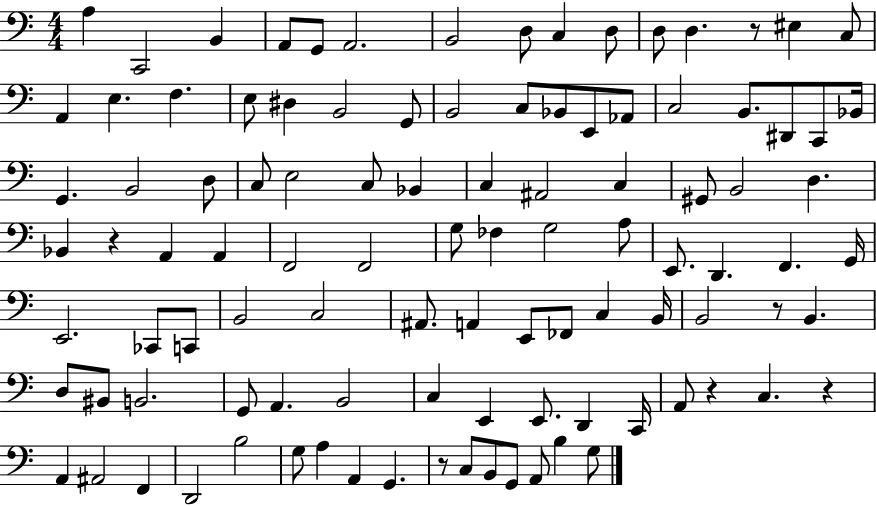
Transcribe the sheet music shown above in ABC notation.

X:1
T:
M:4/4
L:1/8
K:C clef=bass
A,2 C,,4 B,,2 | A,, G,, A,,6 | B,,4 D, C,2 D, | D, D,3 z ^E,2 C, |
A,,2 E,3 F,3 | E, ^D,2 B,,4 G,, | B,,4 C, _B,, E,, _A,, | C,4 B,,3/2 ^D,, C,, _B,,/2 |
G,,3 B,,4 D, | C, E,4 C, _B,,2 | C,2 ^A,,4 C,2 | ^G,, B,,4 D,3 |
_B,,2 z2 A,,2 A,,2 | F,,4 F,,4 | G, _F,2 G,4 A, | E,,3/2 D,,3 F,,3 G,,/2 |
E,,6 _C,, =C,, | B,,4 C,4 | ^A,,3/2 =A,,2 E,, _F,, C,2 B,,/2 | B,,4 z B,,3 |
D, ^B,, =B,,6 | G,, A,,3 B,,4 | C,2 E,,2 E,,3/2 D,,2 C,,/2 | A,, z2 C,3 z2 |
A,,2 ^A,,4 F,,2 | D,,4 B,4 | G, A,2 A,,2 G,,3 | z C, B,, G,, A,, B,2 G, |]